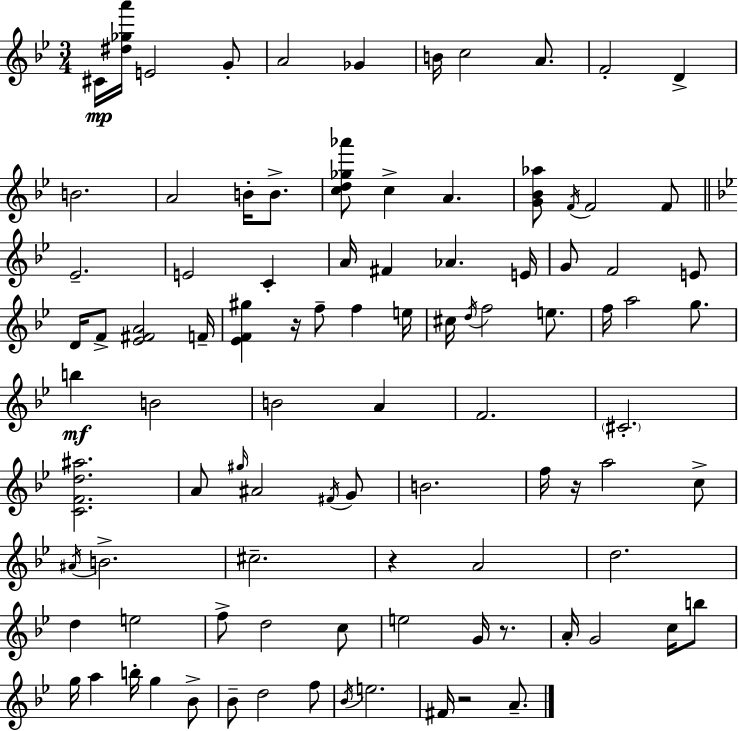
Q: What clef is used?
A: treble